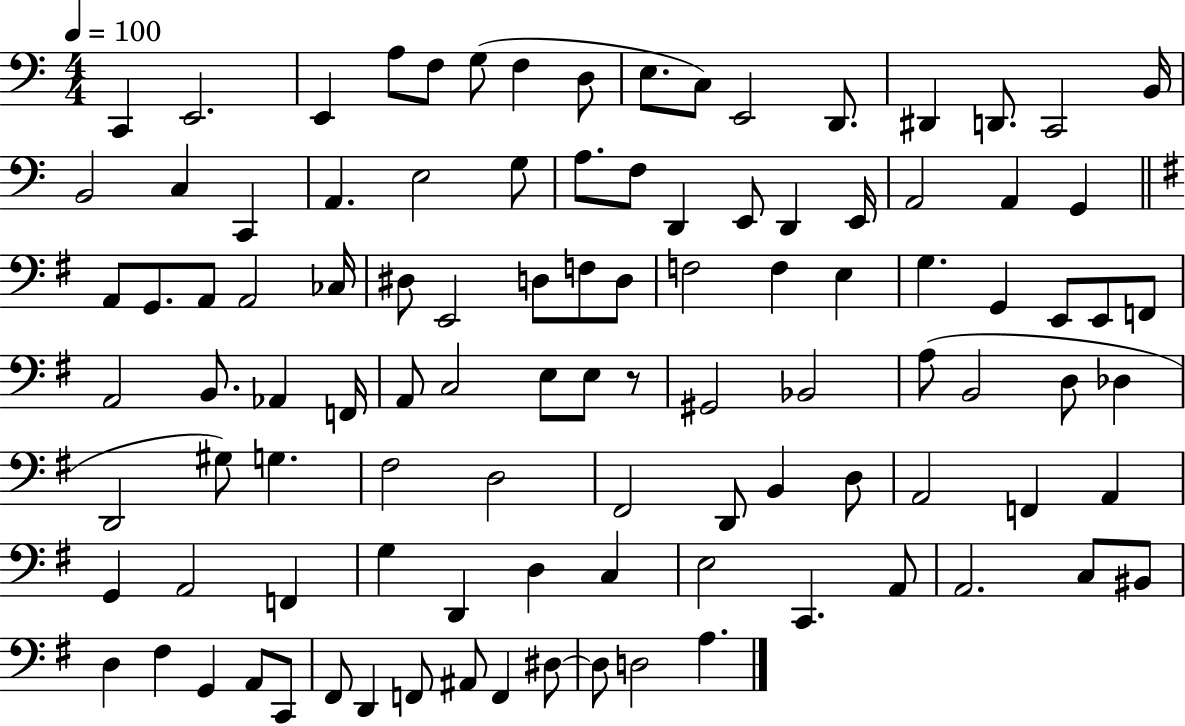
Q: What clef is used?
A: bass